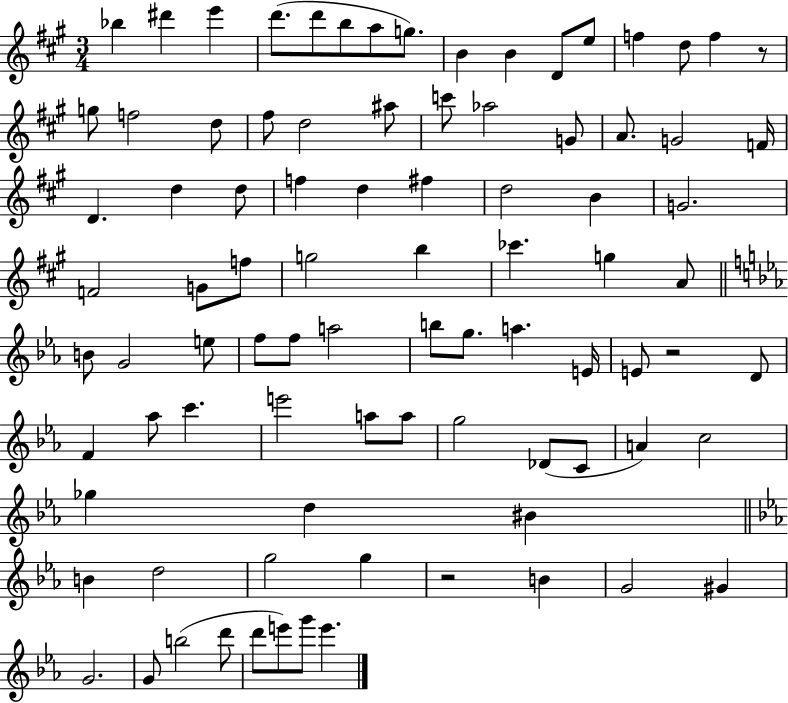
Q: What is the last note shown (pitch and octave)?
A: E6